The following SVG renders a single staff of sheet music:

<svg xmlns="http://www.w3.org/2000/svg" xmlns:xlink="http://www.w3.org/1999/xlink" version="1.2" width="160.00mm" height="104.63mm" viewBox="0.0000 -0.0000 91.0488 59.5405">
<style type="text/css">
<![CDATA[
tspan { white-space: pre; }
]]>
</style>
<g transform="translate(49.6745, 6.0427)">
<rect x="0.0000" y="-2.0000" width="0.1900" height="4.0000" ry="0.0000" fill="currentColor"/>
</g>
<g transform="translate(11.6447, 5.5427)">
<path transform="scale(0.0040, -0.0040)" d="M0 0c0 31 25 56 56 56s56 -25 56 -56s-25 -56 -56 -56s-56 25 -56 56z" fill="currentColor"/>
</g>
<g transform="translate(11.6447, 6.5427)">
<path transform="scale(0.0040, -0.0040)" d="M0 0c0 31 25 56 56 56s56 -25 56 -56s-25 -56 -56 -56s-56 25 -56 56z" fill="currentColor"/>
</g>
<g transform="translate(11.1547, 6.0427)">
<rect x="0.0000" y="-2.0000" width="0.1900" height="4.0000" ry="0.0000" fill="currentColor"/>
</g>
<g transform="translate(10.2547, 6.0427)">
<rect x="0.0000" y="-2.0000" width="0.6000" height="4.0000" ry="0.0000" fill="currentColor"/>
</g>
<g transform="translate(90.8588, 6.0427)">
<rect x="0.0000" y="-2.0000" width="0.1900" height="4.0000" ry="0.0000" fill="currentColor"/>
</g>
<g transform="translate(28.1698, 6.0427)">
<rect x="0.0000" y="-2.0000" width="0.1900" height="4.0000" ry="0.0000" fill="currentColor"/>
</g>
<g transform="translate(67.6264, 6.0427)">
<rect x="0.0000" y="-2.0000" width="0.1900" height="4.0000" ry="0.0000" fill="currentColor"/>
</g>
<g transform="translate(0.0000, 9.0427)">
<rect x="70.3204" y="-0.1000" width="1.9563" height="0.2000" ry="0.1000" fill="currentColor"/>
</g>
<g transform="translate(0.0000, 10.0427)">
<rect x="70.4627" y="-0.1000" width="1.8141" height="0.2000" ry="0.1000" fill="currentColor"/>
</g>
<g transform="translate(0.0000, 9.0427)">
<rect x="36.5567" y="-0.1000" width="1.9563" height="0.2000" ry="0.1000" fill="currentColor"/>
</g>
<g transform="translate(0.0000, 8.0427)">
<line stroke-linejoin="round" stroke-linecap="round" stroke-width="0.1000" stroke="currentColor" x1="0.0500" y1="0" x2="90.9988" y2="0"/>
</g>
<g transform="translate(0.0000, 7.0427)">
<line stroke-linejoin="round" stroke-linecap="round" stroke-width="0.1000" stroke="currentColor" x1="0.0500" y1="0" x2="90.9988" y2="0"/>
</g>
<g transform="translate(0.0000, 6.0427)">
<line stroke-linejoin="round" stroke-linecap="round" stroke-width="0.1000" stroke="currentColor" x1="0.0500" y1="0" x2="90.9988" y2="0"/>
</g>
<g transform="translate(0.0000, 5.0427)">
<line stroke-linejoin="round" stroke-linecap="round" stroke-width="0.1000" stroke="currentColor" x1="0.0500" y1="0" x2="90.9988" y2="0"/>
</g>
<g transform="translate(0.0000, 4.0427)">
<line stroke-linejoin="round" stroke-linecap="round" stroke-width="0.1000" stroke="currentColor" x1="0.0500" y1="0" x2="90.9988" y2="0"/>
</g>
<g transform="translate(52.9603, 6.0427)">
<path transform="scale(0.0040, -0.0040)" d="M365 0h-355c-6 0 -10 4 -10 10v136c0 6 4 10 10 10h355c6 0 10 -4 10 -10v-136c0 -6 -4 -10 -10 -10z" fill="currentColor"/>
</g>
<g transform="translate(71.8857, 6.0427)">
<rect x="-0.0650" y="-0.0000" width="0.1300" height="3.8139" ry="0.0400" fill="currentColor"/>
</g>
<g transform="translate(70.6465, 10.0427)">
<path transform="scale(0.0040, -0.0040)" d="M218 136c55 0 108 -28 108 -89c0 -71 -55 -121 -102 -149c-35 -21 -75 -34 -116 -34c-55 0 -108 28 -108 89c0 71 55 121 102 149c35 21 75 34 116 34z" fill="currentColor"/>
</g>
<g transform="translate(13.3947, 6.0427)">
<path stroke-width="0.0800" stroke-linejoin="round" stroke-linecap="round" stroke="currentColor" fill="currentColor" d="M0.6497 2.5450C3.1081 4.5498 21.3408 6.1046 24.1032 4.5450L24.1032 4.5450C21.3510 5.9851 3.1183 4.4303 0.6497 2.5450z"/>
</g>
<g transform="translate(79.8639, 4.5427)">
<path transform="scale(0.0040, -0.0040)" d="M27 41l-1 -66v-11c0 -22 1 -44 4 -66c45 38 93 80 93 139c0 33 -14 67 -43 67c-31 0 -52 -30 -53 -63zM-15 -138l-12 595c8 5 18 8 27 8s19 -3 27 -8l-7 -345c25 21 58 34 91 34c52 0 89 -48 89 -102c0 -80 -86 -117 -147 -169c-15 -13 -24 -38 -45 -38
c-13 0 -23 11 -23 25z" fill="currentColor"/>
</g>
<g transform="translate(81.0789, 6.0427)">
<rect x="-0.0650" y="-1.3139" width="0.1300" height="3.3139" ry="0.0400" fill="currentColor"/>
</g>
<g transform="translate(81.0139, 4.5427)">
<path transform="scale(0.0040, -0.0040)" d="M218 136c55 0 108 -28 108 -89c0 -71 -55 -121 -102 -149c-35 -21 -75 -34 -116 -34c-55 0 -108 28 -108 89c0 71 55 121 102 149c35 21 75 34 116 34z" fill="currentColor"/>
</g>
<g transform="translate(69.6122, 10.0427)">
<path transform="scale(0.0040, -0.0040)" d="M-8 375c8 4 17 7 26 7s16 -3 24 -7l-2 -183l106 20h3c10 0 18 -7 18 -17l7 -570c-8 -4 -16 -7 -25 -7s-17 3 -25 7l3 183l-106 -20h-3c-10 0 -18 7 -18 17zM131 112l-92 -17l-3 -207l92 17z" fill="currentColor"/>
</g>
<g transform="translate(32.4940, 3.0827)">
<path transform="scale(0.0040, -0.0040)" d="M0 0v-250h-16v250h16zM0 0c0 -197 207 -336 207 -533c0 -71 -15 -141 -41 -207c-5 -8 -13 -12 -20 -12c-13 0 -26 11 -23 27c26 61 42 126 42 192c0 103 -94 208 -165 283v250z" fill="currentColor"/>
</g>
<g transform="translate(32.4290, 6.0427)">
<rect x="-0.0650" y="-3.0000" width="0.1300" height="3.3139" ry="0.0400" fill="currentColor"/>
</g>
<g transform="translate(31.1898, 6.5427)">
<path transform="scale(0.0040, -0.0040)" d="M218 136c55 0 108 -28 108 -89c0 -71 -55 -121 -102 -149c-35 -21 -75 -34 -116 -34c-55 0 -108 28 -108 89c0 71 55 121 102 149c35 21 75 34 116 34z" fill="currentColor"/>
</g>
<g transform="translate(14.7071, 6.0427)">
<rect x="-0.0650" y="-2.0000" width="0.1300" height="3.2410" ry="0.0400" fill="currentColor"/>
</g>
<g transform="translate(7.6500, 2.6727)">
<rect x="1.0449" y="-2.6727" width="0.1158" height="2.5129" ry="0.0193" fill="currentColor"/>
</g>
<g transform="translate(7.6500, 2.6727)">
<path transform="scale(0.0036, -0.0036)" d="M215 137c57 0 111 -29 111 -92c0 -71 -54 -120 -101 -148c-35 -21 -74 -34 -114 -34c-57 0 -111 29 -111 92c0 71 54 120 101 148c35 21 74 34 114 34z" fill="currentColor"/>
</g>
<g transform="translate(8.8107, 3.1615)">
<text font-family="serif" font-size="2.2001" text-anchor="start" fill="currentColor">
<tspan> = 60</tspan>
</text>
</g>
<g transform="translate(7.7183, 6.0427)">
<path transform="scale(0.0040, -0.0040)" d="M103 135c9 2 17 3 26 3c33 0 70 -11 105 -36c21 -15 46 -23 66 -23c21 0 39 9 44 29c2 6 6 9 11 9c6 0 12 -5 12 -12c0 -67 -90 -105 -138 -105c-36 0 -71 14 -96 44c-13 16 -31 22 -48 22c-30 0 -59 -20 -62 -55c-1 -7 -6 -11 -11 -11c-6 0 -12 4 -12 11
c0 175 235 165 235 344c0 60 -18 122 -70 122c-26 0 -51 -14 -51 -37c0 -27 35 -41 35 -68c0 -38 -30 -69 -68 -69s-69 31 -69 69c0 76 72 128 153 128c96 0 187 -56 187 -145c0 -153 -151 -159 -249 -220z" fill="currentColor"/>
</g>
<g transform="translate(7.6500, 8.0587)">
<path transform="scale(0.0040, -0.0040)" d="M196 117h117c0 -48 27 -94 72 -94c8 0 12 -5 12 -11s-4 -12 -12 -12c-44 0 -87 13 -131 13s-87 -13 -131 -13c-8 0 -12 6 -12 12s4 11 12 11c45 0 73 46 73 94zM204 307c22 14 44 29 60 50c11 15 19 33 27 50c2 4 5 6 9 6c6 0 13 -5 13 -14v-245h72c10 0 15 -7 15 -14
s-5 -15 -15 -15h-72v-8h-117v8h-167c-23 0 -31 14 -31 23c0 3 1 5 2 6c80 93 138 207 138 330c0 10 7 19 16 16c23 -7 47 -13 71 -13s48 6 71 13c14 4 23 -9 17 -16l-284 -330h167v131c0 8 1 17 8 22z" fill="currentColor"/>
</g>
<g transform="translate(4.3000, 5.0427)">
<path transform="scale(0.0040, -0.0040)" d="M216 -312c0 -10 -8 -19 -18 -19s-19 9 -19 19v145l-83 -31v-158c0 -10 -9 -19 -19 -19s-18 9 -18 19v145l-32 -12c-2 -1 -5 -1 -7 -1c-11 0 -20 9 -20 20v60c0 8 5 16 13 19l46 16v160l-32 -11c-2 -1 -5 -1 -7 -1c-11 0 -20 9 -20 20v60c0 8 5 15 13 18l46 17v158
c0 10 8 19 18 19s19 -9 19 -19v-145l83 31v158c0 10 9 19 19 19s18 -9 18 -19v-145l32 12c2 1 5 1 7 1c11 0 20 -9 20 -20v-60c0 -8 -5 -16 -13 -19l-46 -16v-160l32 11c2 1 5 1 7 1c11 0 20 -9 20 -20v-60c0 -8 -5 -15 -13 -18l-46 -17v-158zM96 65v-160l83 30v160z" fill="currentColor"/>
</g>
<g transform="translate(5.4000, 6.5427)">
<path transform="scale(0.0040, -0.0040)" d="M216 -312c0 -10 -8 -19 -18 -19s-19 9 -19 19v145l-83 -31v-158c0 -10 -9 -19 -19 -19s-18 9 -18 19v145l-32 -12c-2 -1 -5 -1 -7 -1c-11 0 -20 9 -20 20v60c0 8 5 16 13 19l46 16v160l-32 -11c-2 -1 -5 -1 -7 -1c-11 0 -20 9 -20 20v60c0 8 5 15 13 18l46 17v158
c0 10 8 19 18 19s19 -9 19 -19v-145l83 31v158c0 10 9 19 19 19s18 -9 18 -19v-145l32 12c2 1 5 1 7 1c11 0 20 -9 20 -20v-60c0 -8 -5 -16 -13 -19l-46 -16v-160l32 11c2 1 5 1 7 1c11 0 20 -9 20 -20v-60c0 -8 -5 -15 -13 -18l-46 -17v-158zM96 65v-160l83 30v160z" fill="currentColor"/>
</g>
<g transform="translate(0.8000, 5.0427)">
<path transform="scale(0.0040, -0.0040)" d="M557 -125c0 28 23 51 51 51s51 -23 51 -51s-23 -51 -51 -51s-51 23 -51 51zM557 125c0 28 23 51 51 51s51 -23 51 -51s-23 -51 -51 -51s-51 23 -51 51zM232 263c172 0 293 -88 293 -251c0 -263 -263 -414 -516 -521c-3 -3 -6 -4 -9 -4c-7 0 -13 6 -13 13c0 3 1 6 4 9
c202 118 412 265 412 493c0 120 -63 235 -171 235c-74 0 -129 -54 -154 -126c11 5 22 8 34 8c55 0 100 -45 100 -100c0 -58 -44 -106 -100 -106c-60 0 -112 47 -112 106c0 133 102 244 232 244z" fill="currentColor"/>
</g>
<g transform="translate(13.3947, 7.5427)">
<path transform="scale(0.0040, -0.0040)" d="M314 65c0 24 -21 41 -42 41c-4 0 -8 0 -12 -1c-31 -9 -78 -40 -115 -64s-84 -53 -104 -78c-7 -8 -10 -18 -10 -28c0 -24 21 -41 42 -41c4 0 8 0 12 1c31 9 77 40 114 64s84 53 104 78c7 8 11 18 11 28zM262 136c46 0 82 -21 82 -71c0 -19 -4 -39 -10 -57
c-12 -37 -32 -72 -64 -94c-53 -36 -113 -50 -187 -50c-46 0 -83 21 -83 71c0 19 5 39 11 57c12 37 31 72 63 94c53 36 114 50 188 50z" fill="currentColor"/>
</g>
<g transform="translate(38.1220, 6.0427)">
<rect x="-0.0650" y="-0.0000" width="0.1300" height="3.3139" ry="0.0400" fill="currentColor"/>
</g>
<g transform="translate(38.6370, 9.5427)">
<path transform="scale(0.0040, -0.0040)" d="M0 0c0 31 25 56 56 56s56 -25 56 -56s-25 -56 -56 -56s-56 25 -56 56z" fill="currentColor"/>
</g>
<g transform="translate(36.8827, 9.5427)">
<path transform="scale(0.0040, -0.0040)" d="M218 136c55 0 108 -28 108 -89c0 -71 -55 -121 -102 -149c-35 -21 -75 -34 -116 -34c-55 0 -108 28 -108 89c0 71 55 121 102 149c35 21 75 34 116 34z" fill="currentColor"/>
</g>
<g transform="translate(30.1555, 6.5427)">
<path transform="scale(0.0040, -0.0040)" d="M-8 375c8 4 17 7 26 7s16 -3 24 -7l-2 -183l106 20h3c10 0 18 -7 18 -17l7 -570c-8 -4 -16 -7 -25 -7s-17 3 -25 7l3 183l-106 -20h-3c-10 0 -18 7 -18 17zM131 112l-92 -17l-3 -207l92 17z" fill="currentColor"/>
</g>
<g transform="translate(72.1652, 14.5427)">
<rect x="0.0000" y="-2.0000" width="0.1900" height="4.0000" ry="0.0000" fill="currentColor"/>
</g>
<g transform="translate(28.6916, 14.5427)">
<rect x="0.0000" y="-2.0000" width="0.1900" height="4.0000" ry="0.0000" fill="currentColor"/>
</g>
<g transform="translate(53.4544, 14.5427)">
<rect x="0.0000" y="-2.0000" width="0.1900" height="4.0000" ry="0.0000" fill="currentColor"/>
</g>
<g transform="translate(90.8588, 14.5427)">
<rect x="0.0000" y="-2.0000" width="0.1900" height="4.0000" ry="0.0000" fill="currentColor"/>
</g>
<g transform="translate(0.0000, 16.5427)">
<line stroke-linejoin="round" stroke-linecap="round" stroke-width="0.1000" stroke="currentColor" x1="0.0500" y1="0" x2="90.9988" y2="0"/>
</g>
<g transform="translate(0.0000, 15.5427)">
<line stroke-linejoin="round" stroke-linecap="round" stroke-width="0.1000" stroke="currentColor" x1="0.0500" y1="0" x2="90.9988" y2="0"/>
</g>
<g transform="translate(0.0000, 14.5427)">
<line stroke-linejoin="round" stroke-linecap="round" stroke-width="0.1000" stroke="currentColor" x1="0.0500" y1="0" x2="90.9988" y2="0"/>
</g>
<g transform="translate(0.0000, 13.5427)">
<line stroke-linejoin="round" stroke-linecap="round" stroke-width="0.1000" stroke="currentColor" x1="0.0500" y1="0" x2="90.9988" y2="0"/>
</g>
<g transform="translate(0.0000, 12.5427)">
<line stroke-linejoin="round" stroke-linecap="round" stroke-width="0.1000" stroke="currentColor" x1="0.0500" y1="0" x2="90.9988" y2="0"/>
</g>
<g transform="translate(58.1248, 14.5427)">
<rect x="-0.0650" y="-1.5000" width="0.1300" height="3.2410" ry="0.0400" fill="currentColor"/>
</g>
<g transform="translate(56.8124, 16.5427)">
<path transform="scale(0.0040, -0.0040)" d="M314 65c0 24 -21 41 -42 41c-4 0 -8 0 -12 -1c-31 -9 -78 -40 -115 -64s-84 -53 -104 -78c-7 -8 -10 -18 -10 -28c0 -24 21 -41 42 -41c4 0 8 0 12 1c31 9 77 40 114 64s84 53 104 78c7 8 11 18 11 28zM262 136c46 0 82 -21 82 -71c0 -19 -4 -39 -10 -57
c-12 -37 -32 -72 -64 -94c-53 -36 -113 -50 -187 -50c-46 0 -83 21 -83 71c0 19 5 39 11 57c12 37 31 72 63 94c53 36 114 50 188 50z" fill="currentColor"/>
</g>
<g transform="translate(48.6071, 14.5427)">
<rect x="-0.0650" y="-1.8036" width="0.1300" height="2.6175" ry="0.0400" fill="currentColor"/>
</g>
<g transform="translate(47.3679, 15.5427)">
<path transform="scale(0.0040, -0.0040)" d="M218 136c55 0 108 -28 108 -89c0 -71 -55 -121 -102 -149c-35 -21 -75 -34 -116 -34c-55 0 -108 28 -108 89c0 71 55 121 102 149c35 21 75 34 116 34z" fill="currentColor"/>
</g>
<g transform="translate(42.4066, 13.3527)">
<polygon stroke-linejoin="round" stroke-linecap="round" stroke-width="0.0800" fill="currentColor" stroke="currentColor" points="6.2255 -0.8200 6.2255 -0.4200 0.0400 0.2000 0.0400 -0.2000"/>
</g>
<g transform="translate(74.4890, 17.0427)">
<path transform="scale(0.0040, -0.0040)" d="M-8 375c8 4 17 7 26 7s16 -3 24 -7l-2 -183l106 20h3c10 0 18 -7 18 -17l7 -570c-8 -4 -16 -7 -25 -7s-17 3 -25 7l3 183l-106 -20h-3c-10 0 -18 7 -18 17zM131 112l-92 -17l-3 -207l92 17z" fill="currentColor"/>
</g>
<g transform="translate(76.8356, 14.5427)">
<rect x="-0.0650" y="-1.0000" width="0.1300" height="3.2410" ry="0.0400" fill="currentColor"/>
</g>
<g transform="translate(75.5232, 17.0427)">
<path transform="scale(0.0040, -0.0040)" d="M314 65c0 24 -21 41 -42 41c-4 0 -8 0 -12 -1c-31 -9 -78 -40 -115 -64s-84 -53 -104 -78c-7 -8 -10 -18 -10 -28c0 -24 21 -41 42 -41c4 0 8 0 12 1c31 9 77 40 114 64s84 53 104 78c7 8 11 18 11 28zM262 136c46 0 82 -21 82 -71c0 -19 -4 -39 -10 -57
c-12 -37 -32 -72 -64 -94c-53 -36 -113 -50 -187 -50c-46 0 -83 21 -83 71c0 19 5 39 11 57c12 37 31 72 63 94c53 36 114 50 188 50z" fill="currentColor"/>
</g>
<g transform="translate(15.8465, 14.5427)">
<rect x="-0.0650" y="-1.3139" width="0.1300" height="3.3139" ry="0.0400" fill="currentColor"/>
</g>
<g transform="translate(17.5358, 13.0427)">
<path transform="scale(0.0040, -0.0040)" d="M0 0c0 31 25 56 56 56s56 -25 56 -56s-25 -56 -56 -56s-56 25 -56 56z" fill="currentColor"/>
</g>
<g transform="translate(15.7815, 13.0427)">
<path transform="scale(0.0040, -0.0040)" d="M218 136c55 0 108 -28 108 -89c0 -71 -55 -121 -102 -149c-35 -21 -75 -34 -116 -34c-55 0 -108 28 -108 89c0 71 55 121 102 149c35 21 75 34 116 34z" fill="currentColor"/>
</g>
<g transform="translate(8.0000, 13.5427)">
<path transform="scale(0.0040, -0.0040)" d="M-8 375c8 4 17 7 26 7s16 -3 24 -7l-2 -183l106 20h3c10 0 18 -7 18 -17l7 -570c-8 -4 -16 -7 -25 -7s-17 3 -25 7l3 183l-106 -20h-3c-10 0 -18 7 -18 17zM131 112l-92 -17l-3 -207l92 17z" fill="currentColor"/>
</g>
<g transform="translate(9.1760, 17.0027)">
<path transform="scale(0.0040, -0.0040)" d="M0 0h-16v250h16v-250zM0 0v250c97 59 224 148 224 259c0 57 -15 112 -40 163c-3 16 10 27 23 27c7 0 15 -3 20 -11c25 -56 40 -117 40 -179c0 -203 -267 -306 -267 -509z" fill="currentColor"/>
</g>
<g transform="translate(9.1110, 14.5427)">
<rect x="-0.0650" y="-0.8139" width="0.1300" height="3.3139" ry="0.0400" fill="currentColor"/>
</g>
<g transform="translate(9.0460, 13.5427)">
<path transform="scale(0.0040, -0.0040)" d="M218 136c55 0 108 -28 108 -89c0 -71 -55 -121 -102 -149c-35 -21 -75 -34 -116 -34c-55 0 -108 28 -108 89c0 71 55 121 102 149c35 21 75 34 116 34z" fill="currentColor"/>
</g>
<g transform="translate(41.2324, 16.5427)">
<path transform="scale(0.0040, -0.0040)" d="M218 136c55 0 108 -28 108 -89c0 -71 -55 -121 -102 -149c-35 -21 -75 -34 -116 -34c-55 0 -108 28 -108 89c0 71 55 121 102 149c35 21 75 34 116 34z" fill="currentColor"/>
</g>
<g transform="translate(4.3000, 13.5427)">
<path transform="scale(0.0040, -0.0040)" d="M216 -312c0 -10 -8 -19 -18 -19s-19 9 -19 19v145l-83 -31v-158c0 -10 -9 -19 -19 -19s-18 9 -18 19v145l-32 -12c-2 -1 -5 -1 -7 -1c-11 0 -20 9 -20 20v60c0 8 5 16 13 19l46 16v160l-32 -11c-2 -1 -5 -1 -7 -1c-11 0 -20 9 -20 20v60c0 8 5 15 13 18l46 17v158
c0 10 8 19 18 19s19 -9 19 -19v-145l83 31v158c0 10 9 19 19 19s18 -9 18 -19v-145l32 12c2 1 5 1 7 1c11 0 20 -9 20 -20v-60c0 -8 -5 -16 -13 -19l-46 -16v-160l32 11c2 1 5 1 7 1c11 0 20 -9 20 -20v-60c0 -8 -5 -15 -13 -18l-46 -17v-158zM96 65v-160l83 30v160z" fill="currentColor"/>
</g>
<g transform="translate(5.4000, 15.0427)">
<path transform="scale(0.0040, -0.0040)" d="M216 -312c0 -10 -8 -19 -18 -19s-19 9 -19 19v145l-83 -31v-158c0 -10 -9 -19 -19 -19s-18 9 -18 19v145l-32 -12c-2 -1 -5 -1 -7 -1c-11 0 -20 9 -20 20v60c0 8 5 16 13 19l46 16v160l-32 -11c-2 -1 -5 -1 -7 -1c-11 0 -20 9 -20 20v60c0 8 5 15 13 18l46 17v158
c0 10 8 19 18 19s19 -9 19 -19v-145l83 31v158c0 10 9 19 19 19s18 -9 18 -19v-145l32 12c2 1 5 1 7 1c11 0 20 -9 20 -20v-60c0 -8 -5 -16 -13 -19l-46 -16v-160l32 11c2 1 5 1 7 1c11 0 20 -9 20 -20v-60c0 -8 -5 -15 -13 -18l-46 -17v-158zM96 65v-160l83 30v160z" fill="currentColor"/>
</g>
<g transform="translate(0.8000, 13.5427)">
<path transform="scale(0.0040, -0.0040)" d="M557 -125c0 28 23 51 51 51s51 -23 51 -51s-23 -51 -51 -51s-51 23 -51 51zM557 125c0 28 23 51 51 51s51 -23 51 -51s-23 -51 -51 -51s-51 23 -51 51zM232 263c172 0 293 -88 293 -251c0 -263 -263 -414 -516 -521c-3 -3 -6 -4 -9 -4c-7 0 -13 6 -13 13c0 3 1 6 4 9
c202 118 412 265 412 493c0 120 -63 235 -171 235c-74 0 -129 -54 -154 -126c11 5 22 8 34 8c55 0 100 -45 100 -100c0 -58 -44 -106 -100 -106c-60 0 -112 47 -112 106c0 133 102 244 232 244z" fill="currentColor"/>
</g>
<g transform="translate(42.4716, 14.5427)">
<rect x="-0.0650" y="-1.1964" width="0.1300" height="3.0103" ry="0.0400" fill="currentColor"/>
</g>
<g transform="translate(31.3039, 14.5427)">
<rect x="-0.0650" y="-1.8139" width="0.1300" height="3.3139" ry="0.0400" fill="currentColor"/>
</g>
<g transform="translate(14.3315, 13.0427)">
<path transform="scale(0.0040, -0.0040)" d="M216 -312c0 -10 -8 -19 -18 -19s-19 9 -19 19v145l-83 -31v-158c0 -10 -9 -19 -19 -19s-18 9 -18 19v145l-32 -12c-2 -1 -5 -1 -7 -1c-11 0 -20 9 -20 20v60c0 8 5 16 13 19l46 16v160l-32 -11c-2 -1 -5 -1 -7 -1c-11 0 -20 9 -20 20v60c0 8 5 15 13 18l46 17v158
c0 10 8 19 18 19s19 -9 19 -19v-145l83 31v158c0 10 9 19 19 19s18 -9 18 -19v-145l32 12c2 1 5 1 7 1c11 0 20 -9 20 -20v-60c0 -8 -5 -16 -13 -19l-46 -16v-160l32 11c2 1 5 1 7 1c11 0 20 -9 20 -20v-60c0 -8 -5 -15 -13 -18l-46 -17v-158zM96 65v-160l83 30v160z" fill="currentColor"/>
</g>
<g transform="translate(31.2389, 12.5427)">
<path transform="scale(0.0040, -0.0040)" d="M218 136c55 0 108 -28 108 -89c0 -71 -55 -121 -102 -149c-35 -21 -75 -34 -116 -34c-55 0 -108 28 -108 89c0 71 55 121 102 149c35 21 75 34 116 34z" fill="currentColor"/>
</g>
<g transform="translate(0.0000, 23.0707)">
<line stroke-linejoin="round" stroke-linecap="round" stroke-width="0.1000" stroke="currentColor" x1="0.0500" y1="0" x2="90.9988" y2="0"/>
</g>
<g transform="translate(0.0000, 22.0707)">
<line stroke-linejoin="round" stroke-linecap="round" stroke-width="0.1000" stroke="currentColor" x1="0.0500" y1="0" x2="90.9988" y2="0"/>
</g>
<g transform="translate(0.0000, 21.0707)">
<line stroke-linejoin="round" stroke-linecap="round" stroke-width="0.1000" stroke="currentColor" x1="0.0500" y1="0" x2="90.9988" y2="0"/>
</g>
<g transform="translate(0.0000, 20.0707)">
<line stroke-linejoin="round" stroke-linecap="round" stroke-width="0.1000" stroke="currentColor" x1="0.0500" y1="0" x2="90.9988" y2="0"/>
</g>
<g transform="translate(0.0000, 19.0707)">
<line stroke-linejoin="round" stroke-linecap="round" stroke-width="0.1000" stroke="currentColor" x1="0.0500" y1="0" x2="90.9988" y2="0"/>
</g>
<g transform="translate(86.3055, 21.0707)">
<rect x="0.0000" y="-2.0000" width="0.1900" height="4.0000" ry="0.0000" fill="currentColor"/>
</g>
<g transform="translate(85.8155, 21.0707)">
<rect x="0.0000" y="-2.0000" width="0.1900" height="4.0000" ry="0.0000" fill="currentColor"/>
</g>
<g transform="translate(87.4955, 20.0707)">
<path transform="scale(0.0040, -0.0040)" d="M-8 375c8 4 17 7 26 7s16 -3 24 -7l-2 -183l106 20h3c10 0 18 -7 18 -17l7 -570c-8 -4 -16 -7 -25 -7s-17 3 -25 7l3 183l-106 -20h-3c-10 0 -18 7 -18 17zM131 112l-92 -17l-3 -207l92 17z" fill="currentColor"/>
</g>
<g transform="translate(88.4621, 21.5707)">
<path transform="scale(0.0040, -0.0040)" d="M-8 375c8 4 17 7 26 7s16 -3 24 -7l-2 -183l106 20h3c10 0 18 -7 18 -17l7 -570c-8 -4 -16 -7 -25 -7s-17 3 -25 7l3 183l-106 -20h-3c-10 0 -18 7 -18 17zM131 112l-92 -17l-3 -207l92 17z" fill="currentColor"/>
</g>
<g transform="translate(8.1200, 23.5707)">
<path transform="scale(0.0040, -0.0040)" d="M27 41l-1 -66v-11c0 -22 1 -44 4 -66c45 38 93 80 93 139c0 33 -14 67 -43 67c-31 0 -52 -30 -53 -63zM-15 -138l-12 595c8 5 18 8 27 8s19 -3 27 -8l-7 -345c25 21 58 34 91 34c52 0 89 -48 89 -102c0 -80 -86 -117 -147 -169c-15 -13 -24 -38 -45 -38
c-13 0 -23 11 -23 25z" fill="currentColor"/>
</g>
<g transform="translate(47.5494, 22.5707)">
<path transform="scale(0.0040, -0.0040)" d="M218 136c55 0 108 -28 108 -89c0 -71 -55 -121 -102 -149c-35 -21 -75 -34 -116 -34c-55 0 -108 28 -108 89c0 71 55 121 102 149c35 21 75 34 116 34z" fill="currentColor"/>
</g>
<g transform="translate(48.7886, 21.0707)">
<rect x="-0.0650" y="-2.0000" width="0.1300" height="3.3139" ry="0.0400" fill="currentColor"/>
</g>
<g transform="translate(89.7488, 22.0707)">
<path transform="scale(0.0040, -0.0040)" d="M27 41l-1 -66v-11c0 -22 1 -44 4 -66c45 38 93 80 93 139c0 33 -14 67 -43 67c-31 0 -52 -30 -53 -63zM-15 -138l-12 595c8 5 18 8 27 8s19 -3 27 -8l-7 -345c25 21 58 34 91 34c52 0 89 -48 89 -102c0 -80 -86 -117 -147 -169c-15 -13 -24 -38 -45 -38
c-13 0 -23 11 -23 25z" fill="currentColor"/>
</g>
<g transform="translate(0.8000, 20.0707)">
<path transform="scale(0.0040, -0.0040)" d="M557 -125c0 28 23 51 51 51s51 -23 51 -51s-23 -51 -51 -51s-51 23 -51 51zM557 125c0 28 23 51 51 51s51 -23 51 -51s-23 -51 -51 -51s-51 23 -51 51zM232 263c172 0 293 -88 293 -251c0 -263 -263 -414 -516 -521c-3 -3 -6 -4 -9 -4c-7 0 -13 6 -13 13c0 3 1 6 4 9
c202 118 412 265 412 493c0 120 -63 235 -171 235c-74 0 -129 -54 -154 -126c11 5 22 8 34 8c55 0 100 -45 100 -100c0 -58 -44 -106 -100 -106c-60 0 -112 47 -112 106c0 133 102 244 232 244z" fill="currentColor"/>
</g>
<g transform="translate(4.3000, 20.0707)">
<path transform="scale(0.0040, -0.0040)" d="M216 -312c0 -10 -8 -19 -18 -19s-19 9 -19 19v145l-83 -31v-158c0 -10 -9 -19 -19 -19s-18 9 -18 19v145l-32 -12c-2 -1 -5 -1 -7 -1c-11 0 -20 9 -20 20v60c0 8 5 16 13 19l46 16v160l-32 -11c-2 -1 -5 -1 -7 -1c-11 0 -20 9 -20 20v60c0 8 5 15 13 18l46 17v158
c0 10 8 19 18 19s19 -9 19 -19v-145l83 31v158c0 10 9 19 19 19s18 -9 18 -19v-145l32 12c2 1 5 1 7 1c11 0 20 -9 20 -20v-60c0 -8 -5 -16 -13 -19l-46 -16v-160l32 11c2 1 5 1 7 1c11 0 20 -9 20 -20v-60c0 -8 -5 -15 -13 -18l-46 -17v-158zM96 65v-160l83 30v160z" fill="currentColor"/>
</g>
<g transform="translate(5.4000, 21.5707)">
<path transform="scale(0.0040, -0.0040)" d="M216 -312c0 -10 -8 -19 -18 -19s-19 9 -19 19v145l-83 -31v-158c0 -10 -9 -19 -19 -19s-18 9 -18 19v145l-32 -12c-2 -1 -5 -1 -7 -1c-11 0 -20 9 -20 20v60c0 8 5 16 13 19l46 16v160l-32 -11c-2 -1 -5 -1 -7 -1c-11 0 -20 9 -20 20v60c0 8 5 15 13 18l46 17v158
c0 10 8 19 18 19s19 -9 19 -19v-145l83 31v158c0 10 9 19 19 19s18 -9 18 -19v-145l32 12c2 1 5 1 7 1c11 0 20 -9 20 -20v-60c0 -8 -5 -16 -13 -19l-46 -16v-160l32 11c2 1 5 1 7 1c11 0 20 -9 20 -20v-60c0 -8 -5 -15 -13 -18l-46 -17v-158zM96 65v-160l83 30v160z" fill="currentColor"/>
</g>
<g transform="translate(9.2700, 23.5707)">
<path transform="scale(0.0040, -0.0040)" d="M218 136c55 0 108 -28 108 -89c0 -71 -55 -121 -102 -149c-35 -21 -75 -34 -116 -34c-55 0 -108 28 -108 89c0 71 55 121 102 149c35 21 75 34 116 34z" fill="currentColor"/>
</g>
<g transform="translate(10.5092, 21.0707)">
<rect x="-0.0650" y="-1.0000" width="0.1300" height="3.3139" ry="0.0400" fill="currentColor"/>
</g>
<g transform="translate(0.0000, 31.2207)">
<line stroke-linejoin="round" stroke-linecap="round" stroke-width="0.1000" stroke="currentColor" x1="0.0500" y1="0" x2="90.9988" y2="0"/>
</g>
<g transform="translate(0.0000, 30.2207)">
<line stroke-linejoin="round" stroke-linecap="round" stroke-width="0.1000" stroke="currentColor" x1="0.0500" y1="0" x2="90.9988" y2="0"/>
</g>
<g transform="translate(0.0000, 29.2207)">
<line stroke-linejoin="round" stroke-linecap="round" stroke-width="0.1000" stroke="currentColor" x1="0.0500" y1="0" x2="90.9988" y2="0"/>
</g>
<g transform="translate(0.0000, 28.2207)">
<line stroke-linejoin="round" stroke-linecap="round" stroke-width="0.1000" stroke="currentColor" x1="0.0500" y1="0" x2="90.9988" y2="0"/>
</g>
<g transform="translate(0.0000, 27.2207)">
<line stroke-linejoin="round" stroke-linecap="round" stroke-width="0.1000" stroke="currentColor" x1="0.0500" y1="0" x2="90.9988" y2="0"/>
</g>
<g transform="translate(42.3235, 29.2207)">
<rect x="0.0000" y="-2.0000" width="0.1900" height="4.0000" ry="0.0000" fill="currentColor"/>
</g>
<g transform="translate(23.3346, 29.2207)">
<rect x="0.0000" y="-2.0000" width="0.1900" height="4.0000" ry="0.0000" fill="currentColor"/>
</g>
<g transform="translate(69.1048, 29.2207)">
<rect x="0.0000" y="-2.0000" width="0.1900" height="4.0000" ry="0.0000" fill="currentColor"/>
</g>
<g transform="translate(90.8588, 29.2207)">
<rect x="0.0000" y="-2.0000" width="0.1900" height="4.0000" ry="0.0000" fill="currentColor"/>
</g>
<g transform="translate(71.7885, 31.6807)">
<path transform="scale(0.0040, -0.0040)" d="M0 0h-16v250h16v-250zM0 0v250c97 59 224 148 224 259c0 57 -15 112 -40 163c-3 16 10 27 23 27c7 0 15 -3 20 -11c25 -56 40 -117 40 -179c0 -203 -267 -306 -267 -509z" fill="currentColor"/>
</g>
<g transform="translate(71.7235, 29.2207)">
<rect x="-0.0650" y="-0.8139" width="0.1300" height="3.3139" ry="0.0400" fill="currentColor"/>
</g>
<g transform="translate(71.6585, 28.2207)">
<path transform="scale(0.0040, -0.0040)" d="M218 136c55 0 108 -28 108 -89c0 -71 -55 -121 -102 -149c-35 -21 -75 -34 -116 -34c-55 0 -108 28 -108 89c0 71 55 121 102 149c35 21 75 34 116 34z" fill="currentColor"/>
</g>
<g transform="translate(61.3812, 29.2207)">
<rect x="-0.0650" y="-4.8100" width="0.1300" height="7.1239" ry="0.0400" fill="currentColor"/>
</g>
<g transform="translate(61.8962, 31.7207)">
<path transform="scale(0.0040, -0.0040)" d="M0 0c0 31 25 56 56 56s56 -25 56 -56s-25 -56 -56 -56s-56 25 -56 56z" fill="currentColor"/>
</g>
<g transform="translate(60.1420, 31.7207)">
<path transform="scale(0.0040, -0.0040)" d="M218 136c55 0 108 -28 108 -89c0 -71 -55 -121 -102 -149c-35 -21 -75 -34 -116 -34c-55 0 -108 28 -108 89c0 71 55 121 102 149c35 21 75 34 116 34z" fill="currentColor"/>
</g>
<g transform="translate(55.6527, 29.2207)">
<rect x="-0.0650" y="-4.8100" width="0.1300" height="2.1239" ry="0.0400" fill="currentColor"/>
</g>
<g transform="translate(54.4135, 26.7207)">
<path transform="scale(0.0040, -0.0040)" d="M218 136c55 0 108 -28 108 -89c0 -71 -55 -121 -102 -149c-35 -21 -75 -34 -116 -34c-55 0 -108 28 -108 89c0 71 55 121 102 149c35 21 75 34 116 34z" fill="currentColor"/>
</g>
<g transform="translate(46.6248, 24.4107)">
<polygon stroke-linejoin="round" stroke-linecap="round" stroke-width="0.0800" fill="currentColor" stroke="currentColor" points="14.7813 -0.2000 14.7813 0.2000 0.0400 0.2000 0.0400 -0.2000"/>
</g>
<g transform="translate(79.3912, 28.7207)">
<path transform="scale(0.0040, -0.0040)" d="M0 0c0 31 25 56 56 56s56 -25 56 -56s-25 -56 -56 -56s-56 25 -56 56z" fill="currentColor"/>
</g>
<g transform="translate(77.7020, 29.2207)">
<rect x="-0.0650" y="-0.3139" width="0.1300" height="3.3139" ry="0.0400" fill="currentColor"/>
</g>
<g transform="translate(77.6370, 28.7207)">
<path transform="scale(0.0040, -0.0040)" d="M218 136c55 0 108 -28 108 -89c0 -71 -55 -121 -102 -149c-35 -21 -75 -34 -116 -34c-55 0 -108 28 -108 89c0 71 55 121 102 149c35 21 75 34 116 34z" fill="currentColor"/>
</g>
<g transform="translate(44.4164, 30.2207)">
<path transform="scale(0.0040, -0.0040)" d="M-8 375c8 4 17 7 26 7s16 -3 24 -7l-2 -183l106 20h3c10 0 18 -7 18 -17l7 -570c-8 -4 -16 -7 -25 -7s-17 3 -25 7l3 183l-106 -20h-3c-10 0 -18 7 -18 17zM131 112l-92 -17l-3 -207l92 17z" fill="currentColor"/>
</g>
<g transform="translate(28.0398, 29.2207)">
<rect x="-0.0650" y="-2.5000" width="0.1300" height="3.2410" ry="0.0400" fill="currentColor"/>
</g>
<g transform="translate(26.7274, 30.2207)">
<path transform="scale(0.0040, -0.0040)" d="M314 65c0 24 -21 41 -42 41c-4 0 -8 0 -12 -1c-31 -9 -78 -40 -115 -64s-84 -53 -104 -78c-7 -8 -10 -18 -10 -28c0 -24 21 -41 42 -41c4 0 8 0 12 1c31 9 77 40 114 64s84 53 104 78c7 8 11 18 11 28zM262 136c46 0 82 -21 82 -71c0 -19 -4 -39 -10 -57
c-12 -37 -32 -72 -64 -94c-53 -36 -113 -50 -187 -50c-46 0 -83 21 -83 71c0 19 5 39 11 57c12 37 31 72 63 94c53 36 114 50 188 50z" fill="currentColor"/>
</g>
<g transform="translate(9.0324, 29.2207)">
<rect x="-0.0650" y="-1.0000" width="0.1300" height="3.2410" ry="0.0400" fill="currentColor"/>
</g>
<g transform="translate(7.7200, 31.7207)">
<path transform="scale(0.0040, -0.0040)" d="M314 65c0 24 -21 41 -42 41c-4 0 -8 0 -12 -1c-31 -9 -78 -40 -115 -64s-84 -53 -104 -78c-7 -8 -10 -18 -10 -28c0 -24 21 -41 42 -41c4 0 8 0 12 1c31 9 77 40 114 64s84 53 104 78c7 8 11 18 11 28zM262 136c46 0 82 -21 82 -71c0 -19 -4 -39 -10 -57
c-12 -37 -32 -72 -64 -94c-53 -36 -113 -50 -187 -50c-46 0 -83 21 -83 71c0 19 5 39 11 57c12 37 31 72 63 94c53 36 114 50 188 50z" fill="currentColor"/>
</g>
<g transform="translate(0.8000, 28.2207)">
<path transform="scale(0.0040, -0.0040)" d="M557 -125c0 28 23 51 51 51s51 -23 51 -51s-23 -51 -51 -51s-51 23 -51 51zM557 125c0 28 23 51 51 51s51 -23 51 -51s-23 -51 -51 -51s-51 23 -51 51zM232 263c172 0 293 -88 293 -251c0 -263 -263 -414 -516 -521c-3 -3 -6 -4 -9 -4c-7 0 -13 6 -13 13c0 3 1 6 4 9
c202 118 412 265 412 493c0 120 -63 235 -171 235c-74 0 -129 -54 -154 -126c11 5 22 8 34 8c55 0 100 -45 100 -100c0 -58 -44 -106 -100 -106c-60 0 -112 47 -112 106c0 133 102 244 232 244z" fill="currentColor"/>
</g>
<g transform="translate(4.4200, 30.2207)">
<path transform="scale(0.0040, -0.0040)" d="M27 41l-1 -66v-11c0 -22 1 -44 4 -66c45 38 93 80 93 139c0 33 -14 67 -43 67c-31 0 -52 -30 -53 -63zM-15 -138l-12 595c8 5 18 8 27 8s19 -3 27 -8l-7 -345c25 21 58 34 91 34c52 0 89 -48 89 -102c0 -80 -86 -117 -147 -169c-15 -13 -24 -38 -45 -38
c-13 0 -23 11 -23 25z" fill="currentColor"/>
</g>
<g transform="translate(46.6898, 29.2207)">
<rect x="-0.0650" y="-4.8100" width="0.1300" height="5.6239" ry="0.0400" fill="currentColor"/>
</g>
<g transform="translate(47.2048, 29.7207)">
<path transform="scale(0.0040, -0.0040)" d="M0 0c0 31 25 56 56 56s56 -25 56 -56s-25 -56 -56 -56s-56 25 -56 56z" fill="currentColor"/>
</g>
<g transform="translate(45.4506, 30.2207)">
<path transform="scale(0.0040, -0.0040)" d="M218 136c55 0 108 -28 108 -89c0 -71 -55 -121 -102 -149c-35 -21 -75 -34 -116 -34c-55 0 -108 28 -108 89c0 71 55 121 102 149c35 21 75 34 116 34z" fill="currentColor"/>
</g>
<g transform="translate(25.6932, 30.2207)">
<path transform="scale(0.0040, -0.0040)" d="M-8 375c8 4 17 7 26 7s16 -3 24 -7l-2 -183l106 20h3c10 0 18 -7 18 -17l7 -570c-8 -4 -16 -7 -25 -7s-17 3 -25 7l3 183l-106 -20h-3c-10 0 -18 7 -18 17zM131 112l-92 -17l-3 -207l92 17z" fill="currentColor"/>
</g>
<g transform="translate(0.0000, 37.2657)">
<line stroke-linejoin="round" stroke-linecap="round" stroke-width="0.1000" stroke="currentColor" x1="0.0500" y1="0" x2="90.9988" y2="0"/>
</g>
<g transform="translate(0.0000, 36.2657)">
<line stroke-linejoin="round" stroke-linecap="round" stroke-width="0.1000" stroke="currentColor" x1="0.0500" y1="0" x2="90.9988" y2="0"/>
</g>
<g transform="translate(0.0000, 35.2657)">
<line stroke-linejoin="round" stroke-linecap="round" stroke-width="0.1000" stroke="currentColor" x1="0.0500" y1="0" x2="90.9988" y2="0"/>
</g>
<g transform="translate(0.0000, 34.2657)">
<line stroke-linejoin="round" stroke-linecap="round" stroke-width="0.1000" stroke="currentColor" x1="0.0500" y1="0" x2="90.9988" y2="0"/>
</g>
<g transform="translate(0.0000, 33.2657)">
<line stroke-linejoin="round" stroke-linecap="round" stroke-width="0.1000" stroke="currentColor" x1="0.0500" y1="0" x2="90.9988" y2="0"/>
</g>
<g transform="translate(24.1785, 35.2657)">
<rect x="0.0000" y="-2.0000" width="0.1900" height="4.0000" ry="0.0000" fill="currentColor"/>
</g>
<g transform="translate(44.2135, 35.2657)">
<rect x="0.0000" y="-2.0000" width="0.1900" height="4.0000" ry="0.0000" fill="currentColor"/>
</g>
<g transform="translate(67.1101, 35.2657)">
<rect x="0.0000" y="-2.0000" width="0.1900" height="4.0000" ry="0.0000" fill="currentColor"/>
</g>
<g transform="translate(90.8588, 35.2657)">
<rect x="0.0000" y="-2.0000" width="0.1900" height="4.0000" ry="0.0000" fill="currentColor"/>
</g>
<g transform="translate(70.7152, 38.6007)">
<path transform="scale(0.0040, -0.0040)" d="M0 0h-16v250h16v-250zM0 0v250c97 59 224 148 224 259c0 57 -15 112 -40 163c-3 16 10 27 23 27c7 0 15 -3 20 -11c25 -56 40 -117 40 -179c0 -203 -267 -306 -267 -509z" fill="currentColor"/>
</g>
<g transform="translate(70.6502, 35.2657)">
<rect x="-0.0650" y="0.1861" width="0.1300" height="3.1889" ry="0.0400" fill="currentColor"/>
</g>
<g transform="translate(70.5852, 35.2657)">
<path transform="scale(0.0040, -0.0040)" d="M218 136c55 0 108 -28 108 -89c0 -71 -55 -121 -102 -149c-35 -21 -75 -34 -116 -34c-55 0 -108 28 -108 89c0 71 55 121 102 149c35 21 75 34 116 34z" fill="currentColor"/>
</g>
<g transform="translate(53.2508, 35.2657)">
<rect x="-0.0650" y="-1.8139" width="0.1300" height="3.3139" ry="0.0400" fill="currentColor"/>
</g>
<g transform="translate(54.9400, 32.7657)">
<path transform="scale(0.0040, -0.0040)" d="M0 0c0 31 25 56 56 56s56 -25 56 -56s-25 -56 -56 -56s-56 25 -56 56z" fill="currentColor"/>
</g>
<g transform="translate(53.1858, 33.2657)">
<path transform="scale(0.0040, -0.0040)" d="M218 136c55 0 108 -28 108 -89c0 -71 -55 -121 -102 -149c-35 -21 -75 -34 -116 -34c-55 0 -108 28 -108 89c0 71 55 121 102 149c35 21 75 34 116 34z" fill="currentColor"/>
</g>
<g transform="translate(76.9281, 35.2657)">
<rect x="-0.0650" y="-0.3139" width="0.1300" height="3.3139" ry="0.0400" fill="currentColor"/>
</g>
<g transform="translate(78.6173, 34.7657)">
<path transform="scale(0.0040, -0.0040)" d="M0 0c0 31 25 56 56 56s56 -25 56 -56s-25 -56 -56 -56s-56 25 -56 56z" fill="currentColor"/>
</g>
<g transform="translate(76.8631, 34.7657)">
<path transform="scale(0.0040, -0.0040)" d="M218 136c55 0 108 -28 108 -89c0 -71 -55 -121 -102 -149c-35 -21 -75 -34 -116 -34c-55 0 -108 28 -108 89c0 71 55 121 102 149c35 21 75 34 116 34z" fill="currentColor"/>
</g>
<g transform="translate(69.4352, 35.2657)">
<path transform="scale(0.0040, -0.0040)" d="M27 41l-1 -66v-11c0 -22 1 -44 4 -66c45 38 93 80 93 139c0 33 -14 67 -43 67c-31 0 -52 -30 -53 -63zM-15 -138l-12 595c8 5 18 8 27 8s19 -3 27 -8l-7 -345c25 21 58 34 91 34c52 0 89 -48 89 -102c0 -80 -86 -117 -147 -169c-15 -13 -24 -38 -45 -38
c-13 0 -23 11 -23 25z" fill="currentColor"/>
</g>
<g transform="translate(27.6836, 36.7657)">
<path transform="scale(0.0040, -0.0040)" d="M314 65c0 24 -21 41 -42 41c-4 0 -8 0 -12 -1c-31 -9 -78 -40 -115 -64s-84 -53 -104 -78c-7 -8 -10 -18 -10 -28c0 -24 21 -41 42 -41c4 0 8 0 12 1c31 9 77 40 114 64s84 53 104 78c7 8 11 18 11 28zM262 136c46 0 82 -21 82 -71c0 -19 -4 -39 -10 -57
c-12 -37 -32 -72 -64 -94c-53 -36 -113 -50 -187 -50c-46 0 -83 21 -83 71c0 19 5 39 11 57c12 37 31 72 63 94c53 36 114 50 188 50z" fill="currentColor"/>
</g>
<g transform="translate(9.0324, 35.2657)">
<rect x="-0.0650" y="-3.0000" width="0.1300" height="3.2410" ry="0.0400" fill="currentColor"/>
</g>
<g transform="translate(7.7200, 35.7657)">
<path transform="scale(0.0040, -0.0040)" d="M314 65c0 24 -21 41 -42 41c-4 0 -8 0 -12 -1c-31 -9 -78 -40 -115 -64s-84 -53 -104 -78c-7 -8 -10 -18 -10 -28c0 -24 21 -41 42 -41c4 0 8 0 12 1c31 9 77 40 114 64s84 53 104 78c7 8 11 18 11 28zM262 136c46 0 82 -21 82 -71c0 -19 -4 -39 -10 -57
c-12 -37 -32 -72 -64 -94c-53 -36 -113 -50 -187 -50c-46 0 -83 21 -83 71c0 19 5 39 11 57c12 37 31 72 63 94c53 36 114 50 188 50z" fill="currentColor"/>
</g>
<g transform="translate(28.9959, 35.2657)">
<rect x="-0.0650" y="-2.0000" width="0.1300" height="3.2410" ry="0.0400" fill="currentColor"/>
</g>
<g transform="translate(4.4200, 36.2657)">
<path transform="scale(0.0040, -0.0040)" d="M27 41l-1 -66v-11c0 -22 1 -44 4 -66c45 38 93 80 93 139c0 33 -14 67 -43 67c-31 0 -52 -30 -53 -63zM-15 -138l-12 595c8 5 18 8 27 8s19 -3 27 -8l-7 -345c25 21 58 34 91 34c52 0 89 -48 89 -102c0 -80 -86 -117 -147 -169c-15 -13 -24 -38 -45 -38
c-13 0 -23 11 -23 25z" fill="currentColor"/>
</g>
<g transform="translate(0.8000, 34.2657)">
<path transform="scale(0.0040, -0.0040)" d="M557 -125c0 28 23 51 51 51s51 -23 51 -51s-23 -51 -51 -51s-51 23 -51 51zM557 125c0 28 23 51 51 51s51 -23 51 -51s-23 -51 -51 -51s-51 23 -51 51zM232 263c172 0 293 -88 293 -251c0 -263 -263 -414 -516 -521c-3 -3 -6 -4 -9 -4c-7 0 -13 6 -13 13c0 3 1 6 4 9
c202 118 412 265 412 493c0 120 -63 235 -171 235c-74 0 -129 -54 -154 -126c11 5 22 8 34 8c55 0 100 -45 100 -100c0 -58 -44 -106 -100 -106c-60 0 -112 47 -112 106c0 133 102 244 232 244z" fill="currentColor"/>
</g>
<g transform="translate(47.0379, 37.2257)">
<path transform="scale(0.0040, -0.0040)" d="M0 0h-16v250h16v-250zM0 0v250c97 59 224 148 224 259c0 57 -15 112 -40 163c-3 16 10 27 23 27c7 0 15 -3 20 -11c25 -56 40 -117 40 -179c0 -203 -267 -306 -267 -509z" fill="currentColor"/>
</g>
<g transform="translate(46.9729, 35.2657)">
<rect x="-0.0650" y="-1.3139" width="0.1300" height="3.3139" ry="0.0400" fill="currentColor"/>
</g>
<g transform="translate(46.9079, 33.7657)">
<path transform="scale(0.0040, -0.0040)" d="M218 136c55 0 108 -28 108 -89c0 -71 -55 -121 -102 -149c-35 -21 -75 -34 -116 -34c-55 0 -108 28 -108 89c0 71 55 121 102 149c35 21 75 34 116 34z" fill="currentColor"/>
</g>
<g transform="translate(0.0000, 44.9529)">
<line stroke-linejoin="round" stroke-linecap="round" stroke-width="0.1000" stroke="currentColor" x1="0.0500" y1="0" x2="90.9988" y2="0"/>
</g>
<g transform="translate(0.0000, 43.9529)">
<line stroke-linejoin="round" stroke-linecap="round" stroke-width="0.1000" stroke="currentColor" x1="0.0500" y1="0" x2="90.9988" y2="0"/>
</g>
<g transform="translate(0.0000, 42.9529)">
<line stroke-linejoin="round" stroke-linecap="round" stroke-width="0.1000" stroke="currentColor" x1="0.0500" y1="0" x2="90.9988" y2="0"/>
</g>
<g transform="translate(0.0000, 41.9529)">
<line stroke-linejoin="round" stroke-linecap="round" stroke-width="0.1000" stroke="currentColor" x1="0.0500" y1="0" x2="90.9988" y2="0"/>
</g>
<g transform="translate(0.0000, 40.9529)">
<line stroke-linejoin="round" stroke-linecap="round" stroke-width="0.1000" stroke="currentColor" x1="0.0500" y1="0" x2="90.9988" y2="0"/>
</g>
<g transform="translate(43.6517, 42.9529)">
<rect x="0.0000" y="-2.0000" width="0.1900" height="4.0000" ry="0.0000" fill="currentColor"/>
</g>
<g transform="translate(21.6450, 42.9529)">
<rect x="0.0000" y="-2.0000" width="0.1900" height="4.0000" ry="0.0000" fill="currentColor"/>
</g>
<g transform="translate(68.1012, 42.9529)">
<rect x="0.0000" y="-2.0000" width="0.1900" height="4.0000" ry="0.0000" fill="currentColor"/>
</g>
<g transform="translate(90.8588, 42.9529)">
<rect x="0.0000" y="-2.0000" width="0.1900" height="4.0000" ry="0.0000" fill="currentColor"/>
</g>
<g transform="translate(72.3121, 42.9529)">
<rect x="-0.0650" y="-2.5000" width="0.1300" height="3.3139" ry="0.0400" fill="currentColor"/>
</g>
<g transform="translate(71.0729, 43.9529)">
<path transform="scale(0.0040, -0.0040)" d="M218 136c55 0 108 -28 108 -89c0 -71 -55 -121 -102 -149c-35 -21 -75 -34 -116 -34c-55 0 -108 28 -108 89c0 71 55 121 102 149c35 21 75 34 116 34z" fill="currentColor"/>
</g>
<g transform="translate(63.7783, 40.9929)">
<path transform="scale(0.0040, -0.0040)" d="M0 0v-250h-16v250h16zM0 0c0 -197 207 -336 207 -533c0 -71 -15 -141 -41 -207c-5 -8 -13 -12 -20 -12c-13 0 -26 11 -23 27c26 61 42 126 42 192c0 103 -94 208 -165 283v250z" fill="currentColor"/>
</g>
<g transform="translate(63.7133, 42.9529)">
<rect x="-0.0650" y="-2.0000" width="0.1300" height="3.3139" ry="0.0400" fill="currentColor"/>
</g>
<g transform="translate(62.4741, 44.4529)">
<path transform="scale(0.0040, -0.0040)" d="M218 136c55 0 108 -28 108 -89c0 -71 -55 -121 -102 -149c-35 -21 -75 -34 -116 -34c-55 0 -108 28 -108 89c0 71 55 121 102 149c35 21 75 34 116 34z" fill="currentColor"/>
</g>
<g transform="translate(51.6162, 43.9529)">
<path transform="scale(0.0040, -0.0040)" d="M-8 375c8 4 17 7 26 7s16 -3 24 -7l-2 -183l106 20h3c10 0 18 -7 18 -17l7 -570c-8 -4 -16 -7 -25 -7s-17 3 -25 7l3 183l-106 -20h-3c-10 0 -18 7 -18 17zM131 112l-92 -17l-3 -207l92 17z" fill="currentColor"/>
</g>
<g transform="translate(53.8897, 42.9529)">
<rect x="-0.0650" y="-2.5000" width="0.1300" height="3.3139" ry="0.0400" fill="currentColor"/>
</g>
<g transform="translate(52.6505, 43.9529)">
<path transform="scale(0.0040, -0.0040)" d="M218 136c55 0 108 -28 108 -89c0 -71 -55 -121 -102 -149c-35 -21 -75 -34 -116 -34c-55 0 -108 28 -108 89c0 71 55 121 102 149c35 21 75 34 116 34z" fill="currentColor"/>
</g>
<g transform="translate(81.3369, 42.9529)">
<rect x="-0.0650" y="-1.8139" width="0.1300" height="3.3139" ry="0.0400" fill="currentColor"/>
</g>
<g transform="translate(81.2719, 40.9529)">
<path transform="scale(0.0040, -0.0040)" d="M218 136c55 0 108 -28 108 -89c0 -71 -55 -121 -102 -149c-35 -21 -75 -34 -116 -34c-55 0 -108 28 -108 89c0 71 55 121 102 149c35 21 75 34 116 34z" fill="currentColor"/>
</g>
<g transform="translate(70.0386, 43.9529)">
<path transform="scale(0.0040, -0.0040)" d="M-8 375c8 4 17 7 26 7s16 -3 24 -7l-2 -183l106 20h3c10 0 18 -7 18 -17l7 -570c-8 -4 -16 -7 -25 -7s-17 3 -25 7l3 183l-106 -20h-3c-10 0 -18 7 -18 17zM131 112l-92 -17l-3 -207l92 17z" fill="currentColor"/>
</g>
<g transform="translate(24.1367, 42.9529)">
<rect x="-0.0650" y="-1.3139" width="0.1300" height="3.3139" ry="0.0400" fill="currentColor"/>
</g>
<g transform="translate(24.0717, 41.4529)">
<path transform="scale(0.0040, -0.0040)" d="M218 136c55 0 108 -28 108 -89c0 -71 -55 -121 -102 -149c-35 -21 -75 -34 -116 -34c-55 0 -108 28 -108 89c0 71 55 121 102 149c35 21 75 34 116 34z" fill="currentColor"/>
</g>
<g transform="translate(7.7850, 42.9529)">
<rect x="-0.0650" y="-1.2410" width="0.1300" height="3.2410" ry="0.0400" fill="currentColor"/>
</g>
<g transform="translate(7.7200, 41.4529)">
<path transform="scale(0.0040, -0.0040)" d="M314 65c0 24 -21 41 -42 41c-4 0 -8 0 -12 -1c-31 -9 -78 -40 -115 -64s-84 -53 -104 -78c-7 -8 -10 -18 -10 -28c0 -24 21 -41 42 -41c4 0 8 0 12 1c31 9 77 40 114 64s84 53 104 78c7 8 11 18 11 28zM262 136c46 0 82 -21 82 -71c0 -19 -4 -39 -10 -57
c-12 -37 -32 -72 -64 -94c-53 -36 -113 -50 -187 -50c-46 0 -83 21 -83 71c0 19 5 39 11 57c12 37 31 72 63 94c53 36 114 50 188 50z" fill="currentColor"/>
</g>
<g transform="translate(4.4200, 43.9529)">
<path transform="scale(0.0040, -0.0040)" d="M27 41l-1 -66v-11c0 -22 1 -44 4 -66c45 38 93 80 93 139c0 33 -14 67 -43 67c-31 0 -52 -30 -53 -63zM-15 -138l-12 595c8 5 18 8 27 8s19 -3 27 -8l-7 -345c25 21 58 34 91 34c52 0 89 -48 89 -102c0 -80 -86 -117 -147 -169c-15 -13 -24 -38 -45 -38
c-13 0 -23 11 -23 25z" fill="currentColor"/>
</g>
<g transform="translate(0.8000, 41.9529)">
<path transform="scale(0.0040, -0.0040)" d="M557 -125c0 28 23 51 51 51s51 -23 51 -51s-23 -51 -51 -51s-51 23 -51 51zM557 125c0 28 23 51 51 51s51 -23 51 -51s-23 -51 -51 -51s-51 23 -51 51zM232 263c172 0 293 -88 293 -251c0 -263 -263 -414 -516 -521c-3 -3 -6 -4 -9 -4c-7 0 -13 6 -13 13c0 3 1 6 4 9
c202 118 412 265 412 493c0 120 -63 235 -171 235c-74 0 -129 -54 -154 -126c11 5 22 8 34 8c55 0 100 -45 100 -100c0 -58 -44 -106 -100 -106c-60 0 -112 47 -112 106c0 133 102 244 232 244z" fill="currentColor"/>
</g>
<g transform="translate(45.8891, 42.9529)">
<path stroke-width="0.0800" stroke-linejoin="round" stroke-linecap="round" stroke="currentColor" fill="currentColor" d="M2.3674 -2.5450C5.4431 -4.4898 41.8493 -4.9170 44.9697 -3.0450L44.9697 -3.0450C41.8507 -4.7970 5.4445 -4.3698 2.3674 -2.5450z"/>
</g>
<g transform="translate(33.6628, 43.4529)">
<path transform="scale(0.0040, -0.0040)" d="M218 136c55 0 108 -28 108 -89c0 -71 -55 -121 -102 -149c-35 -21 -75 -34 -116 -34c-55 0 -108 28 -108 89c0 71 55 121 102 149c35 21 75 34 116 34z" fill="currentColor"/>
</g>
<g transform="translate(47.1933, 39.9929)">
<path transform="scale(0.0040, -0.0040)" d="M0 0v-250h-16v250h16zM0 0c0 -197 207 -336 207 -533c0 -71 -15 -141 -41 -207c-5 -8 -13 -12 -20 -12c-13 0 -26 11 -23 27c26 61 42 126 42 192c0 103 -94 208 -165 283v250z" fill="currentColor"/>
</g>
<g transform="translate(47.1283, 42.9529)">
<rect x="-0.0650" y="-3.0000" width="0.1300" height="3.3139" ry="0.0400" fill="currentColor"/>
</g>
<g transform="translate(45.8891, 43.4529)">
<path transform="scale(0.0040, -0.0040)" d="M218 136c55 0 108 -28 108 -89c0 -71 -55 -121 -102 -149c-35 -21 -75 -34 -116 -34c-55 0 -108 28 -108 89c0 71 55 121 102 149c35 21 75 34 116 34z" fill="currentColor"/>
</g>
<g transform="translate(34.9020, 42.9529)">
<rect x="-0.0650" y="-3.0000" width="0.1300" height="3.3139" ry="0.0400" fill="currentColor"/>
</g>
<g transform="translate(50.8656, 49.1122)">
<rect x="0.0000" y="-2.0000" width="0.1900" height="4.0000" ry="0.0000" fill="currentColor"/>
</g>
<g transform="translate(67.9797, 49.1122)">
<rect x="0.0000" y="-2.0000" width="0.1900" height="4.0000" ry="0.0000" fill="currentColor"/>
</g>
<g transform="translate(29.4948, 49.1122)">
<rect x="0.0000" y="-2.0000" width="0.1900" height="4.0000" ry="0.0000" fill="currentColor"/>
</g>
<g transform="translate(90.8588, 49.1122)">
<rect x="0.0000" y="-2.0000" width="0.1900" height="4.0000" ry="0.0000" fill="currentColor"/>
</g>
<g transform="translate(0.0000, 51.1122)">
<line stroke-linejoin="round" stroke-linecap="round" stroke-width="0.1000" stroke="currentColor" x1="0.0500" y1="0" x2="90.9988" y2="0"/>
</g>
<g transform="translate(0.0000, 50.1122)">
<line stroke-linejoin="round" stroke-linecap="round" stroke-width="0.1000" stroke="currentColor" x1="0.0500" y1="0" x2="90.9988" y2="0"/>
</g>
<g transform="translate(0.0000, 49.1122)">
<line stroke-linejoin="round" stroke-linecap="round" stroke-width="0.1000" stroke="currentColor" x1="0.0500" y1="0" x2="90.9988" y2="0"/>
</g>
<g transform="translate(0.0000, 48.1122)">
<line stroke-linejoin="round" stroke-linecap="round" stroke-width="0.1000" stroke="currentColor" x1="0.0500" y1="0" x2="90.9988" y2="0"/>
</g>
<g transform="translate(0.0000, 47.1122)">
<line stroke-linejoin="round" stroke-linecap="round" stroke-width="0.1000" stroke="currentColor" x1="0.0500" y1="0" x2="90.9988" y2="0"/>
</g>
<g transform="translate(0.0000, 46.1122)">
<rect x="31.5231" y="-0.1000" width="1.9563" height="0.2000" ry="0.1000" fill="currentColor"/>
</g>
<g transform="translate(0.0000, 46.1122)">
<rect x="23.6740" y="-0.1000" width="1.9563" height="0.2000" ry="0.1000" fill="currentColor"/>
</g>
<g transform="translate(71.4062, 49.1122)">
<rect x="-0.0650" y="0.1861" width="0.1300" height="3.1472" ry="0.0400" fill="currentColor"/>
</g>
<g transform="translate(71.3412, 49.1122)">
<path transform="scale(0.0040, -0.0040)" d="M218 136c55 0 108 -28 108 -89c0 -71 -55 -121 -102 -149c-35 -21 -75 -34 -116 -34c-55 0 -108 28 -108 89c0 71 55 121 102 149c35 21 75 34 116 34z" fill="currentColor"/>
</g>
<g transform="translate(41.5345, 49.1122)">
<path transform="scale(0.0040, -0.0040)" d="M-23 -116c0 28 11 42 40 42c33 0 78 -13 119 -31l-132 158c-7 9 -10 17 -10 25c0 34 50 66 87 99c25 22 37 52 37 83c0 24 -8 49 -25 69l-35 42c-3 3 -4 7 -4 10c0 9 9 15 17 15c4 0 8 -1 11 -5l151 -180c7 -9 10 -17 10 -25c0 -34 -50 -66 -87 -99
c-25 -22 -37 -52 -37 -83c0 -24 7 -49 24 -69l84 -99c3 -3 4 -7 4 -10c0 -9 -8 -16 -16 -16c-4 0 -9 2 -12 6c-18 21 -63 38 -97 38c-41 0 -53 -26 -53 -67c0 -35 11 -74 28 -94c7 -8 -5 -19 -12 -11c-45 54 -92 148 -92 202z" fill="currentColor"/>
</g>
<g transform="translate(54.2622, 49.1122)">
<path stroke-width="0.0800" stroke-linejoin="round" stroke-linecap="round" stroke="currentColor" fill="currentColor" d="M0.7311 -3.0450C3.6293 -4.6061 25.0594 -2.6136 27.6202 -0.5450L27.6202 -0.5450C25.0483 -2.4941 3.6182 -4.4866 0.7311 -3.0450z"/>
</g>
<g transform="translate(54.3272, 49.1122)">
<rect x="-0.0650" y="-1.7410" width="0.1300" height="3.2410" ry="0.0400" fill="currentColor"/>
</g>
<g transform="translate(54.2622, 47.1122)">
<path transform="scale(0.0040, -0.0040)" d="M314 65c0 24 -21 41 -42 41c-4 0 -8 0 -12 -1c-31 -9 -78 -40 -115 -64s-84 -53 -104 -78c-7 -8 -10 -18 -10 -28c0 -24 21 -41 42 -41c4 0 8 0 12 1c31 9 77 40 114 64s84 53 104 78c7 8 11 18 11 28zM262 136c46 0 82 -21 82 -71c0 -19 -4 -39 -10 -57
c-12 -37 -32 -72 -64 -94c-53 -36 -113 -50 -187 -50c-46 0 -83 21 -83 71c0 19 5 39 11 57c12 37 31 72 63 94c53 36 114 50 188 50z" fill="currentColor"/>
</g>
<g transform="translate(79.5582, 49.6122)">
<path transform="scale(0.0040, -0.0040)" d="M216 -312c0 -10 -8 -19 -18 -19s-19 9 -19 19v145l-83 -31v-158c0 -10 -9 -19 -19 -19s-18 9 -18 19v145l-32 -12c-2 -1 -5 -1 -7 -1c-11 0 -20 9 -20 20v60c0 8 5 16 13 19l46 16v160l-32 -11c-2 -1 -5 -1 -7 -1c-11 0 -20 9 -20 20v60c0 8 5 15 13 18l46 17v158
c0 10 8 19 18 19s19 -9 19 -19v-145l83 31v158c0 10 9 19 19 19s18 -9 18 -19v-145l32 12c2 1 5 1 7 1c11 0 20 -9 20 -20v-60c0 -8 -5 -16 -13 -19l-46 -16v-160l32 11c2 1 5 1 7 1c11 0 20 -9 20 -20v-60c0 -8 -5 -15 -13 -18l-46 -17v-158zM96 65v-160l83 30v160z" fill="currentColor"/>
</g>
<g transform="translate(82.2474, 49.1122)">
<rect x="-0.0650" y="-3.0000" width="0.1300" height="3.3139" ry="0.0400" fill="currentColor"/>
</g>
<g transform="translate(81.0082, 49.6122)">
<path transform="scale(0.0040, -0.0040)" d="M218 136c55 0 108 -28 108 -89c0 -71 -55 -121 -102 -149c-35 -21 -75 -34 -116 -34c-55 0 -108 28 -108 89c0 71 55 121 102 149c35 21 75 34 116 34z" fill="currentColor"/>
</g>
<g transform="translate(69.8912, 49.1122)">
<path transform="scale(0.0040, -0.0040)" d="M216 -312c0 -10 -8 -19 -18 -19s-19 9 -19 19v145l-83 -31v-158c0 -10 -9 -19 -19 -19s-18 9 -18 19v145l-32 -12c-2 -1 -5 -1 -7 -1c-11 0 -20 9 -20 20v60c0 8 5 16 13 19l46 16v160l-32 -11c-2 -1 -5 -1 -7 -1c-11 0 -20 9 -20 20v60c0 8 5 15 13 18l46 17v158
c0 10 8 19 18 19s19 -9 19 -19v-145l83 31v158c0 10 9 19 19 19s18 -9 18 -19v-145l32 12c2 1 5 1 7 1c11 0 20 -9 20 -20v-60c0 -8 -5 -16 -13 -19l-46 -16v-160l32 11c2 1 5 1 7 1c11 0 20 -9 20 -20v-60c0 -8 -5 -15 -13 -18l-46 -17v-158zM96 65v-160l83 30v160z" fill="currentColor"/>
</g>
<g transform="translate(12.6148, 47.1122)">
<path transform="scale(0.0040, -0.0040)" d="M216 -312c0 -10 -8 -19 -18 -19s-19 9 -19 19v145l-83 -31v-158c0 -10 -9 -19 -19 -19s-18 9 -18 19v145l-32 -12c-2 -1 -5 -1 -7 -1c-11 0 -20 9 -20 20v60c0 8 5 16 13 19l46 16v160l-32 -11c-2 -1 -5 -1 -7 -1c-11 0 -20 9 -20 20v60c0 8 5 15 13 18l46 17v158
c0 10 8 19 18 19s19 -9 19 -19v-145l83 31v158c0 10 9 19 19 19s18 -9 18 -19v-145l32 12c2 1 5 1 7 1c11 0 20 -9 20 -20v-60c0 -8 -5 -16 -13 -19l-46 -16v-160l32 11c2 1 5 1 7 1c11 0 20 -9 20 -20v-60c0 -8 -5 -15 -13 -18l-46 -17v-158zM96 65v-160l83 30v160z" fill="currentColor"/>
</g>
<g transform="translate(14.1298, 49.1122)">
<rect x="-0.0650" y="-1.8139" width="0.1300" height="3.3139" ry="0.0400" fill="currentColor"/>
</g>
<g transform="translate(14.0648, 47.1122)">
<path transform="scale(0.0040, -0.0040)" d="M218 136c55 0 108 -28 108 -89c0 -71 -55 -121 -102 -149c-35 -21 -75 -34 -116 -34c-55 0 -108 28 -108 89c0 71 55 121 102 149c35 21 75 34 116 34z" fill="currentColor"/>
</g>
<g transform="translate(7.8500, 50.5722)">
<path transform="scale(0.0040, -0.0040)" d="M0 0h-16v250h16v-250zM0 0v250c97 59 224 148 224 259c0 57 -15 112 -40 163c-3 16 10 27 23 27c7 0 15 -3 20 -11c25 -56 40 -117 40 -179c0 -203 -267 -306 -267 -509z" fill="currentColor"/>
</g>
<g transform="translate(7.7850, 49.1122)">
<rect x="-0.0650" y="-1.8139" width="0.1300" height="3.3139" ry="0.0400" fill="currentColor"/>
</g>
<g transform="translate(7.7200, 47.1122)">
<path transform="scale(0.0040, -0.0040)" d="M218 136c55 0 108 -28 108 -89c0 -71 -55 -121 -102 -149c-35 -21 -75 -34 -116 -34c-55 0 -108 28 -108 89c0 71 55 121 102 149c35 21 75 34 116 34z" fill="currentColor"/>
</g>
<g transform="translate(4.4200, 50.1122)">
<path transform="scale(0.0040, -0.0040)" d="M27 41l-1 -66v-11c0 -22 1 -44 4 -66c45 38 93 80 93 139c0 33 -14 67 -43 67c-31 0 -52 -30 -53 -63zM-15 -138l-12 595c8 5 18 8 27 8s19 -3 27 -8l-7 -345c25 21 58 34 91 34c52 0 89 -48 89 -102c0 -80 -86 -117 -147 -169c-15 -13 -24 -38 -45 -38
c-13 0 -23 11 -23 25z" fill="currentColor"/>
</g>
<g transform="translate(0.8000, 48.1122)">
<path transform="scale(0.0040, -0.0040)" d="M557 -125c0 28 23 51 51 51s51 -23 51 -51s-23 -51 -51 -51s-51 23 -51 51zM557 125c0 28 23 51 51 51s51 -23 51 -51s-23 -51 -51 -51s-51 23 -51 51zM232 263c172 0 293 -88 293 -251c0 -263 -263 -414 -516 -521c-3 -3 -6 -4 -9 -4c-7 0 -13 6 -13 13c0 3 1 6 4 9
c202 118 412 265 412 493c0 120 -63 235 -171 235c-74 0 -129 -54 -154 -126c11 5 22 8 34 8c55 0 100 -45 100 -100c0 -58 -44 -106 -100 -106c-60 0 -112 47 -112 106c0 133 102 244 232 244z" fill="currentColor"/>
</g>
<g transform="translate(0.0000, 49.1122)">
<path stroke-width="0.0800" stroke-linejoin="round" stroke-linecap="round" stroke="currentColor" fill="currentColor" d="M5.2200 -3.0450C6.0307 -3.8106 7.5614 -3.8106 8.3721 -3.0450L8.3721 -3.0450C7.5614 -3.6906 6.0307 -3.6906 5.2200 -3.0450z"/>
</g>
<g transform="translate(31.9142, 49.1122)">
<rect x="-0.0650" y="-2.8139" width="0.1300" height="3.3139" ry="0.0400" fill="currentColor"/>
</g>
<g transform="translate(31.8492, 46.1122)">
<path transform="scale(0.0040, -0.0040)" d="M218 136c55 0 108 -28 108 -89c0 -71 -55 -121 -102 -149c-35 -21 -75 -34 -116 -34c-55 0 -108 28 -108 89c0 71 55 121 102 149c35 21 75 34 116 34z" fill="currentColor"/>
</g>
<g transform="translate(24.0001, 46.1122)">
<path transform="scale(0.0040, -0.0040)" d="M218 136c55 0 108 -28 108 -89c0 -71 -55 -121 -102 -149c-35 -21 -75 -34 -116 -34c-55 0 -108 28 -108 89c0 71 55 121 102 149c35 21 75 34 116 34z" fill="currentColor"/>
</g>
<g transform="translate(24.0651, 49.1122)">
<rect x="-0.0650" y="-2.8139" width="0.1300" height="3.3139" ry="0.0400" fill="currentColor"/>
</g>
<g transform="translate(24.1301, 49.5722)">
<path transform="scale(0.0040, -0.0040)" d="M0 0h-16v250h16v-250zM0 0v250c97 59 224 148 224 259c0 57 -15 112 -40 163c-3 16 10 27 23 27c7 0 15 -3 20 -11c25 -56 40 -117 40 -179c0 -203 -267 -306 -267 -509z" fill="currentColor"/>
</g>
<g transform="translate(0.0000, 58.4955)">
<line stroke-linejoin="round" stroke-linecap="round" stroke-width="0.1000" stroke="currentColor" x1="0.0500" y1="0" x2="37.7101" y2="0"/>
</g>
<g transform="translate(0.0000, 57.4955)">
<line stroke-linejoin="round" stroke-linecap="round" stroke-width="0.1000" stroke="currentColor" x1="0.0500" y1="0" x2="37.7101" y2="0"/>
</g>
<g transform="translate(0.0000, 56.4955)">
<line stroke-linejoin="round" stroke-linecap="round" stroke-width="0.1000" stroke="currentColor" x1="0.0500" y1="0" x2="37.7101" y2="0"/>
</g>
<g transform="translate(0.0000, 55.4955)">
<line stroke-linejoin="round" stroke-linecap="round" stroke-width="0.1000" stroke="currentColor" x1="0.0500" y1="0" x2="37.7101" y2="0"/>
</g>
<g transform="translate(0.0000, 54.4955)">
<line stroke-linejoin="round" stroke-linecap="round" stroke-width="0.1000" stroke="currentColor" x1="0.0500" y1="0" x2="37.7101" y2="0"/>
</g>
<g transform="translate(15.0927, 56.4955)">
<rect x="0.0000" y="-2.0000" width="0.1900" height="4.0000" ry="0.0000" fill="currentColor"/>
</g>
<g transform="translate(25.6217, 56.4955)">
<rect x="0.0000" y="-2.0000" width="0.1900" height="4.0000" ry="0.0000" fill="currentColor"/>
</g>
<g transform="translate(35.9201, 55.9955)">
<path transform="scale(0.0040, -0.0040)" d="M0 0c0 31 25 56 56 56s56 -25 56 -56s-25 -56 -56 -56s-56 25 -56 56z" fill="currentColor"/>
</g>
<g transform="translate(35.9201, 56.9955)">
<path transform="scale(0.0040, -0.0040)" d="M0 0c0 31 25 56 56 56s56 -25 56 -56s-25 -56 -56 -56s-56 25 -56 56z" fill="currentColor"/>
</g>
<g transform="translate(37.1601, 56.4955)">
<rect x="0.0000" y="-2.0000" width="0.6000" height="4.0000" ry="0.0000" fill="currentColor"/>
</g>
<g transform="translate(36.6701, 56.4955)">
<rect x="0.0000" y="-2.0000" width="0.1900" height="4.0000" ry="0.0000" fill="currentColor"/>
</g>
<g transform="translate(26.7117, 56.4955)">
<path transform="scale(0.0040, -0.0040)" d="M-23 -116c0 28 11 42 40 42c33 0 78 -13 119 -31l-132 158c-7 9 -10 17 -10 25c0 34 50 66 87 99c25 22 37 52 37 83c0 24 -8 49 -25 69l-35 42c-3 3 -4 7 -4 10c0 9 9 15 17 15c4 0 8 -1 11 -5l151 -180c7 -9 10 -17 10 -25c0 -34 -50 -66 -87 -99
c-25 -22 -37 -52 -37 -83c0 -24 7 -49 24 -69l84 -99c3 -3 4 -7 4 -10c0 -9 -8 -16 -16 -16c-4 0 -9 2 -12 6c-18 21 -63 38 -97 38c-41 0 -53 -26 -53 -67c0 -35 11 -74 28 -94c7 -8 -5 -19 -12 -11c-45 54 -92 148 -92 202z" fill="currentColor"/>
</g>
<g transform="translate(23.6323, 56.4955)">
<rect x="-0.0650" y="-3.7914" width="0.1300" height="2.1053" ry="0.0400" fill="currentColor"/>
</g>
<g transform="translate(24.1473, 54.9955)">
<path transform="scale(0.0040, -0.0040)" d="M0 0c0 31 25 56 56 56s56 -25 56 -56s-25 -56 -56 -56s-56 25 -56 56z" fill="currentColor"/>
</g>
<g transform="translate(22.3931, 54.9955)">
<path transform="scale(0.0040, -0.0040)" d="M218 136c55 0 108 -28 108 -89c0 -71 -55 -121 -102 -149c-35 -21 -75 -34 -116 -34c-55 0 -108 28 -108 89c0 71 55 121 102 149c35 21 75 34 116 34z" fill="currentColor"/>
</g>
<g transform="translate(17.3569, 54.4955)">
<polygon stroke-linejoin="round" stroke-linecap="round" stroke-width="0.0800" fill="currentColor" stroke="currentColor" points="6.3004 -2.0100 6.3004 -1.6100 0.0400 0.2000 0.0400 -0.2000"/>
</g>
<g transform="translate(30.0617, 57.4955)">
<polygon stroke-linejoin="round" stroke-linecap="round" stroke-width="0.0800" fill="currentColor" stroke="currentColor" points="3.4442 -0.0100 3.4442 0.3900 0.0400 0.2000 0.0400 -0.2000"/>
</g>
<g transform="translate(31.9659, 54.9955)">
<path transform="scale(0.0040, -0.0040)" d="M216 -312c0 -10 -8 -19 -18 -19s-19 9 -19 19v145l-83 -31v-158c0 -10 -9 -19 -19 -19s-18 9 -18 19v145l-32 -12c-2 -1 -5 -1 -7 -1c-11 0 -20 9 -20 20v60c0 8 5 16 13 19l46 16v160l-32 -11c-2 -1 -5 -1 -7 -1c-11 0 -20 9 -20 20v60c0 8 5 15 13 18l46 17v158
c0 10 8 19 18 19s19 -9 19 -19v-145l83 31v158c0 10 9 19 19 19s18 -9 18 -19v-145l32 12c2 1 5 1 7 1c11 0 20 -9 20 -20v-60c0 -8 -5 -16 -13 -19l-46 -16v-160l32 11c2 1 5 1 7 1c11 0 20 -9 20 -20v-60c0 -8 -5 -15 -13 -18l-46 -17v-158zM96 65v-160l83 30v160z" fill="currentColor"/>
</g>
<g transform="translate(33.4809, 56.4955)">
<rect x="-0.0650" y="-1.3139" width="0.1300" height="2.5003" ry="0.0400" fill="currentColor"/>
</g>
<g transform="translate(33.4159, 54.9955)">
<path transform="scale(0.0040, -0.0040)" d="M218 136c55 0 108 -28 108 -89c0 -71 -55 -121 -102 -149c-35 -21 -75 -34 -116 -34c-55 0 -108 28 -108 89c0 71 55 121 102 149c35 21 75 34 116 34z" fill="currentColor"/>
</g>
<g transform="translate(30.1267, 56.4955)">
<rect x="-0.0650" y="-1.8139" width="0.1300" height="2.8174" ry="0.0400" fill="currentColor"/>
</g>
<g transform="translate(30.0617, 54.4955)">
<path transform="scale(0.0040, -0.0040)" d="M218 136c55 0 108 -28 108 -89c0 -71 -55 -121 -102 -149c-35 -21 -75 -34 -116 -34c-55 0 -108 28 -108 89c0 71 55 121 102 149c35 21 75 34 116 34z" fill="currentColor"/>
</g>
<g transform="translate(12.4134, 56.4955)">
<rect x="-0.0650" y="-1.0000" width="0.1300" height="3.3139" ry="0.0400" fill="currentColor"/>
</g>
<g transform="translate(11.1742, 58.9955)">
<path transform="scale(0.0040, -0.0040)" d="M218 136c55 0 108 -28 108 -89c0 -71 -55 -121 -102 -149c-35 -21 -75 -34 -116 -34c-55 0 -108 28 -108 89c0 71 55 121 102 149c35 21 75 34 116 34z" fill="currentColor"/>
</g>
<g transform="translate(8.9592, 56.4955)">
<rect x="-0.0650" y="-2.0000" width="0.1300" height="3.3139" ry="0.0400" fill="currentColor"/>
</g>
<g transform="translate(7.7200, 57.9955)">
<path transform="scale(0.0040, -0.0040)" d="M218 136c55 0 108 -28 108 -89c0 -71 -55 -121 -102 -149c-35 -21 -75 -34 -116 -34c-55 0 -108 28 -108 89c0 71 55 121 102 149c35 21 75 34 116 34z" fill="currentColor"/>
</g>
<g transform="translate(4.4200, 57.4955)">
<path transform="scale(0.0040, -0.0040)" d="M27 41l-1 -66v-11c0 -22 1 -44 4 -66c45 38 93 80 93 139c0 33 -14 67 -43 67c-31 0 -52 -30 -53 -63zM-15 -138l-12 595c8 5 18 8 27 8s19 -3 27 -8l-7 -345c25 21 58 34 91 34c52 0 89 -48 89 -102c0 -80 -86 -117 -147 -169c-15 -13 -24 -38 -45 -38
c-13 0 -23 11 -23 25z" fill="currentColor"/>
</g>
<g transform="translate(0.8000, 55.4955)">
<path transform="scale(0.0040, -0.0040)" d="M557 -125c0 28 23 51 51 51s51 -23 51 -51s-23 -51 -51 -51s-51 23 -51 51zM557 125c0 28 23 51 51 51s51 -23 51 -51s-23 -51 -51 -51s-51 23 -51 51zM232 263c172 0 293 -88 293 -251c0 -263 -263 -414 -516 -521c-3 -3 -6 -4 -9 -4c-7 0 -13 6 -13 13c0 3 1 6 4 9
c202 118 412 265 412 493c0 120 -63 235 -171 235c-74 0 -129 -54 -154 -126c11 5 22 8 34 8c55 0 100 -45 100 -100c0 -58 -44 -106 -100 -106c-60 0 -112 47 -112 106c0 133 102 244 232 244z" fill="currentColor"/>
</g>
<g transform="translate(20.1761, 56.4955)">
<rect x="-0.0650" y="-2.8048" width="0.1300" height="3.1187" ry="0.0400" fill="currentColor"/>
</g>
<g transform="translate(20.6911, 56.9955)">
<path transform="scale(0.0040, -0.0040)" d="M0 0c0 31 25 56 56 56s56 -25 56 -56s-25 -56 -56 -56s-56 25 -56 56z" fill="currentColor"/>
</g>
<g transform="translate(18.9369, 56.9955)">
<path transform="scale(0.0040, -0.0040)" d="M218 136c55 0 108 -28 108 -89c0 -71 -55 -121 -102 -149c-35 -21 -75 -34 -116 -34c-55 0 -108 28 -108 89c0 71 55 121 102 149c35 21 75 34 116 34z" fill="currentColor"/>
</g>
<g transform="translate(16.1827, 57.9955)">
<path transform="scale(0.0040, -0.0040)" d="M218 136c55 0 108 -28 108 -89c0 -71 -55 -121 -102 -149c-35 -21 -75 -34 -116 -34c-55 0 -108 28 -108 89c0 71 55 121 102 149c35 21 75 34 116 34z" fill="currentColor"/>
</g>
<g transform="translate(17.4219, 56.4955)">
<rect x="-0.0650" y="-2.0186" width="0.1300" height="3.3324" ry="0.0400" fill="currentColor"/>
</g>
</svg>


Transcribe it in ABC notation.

X:1
T:
M:2/4
L:1/8
Q:1/4=60
K:D clef=bass
|: (A,,4 | =C, D,,3) | z4 | =C,,2 _G,2 |
=F, ^G,3 | A,2 G,, B,, | G,,4 | =F,,4 |
_F,,2 A,,2 ||
K:F clef=bass
F,,4 | =B,,4 | =B,,3/2 _B, F,,3/2 | F, E,3 |
C,4 | A,,4 | G, A,3 | _D, E,3 |
G,4 | G,2 C,2 | (C, =B,,2 A,, | =B,,2 A,2 |
A,) ^A,2 C | C2 z2 | (A,4 | ^D,2 ^C,2) |
A,,2 F,,2 | A,, C,3/2 G,3/2 | z2 A, ^G, :|